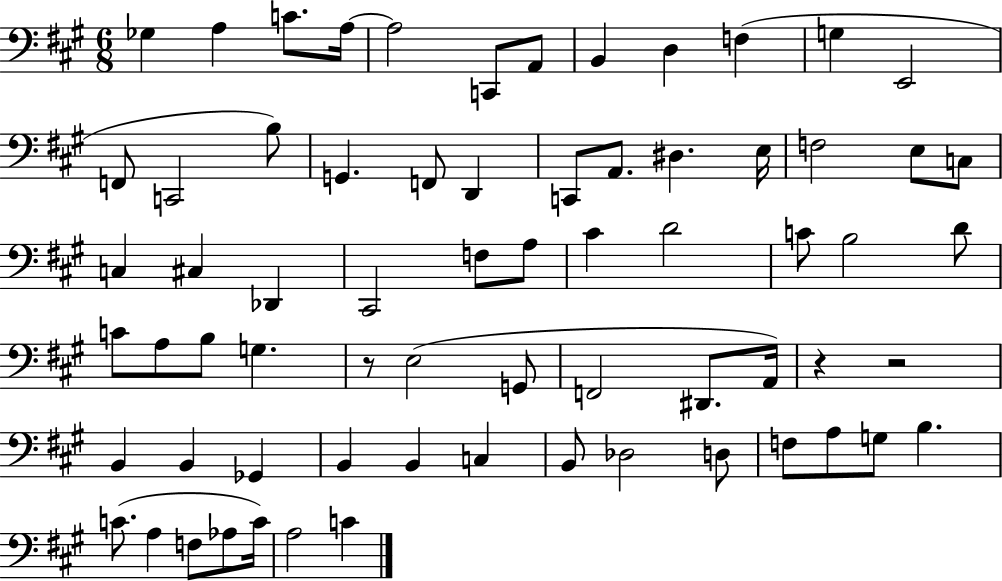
Gb3/q A3/q C4/e. A3/s A3/h C2/e A2/e B2/q D3/q F3/q G3/q E2/h F2/e C2/h B3/e G2/q. F2/e D2/q C2/e A2/e. D#3/q. E3/s F3/h E3/e C3/e C3/q C#3/q Db2/q C#2/h F3/e A3/e C#4/q D4/h C4/e B3/h D4/e C4/e A3/e B3/e G3/q. R/e E3/h G2/e F2/h D#2/e. A2/s R/q R/h B2/q B2/q Gb2/q B2/q B2/q C3/q B2/e Db3/h D3/e F3/e A3/e G3/e B3/q. C4/e. A3/q F3/e Ab3/e C4/s A3/h C4/q